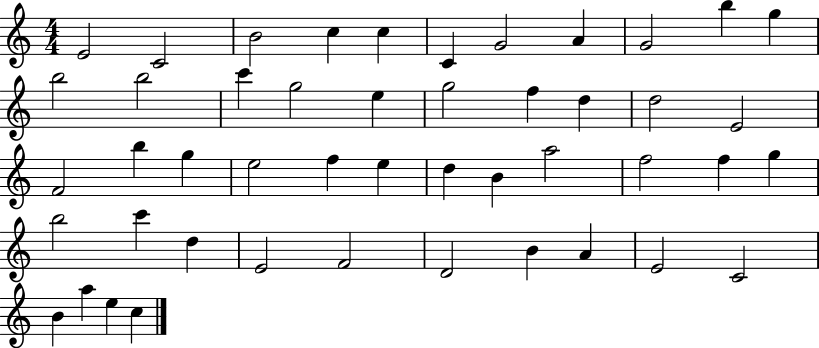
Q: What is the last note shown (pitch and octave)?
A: C5